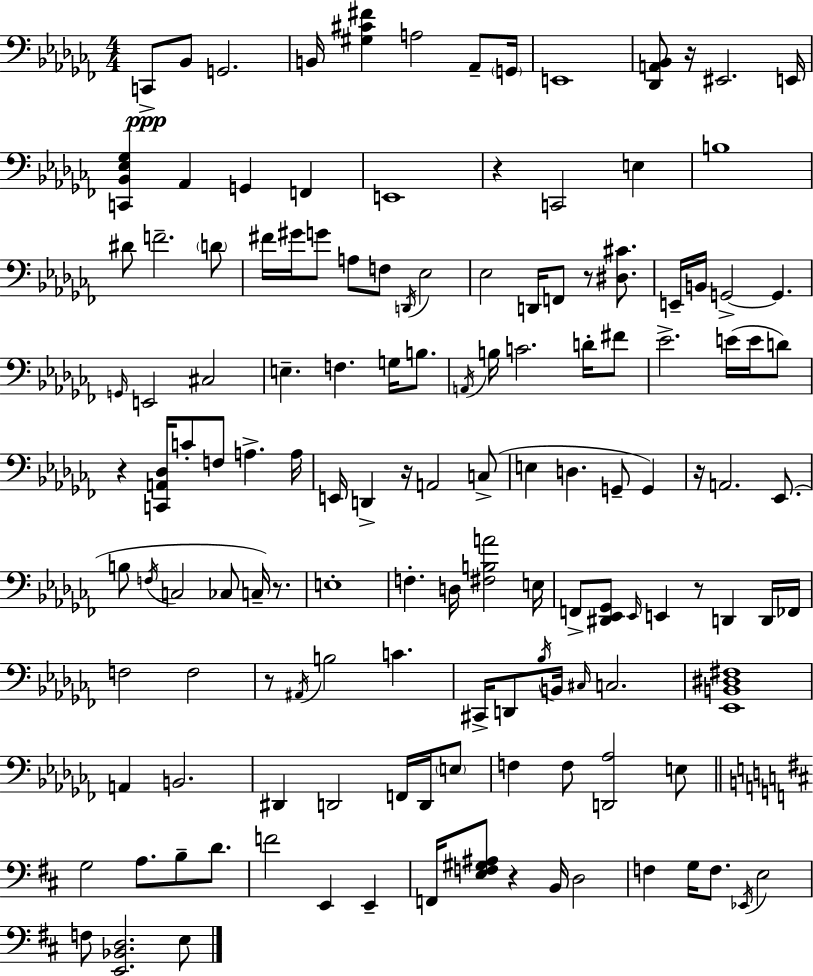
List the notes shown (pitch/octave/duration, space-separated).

C2/e Bb2/e G2/h. B2/s [G#3,C#4,F#4]/q A3/h Ab2/e G2/s E2/w [Db2,A2,Bb2]/e R/s E#2/h. E2/s [C2,Bb2,Eb3,Gb3]/q Ab2/q G2/q F2/q E2/w R/q C2/h E3/q B3/w D#4/e F4/h. D4/e F#4/s G#4/s G4/e A3/e F3/e {D2/s} Eb3/h Eb3/h D2/s F2/e R/e [D#3,C#4]/e. E2/s B2/s G2/h G2/q. {G2/s} E2/h C#3/h E3/q. F3/q. G3/s B3/e. {A2/s} B3/s C4/h. D4/s F#4/e Eb4/h. E4/s E4/s D4/e R/q [C2,A2,Db3]/s C4/e F3/e A3/q. A3/s E2/s D2/q R/s A2/h C3/e E3/q D3/q. G2/e G2/q R/s A2/h. Eb2/e. B3/e {F3/s} C3/h Cb3/e C3/s R/e. E3/w F3/q. D3/s [F#3,B3,A4]/h E3/s F2/e [D#2,Eb2,Gb2]/e {Eb2/s} E2/q R/e D2/q D2/s Fb2/s F3/h F3/h R/e {A#2/s} B3/h C4/q. C#2/s D2/e {Bb3/s} B2/s {C#3/s} C3/h. [Eb2,B2,D#3,F#3]/w A2/q B2/h. D#2/q D2/h F2/s D2/s E3/e F3/q F3/e [D2,Ab3]/h E3/e G3/h A3/e. B3/e D4/e. F4/h E2/q E2/q F2/s [E3,F3,G#3,A#3]/e R/q B2/s D3/h F3/q G3/s F3/e. {Eb2/s} E3/h F3/e [E2,Bb2,D3]/h. E3/e